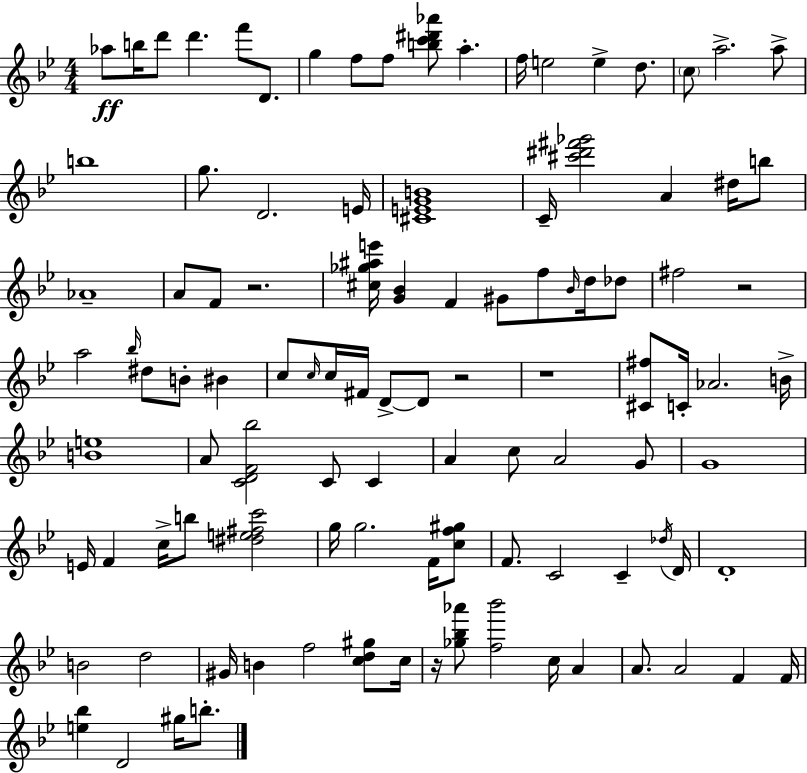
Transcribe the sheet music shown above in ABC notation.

X:1
T:
M:4/4
L:1/8
K:Bb
!ff!_a =b/2 d' d'3 f' D3/2 | g2 f f [=bc'^d'_a'] .=a3 | f/2 =e4 !accent!=e2 d3/2 | c !accent!a6 !accent!a |
=b8 | g3/2 D6 =E/2 | [^C=EG=B]8 | !tenuto!C/2 [^c'^d'^f'_g']4 A2 ^d/2 =b |
!tenuto!_A8 | A F z6 | [^c_g^a=e']/2 [=GB]2 F2 ^G f {B/2} d/2 _d | ^f4 z4 |
a4 {b/2} ^d .=B ^B2 | c {c/2} c/2 ^F/2 !accent!D- D z4 | z8 | [^C^f] .=C/2 _A6 !accent!=B/2 |
[=B=e]8 | A [CDFb]4 C C2 | A2 c A4 G | G8 |
=E/2 F2 !accent!c/2 =b [^d=e^fc']4 | g/2 g6 F/2 [cf^g] | F3/2 C4 !tenuto!C2 {/_d/2} =D/2 | .D8 |
=B4 d4 | ^G/2 =B2 f4 [cd^g] c/2 | z/2 [_gb_a'] [fb']4 c/2 =A2 | A3/2 A4 F2 F/2 |
[=eb]2 D4 ^g/2 .=b3/2 |]